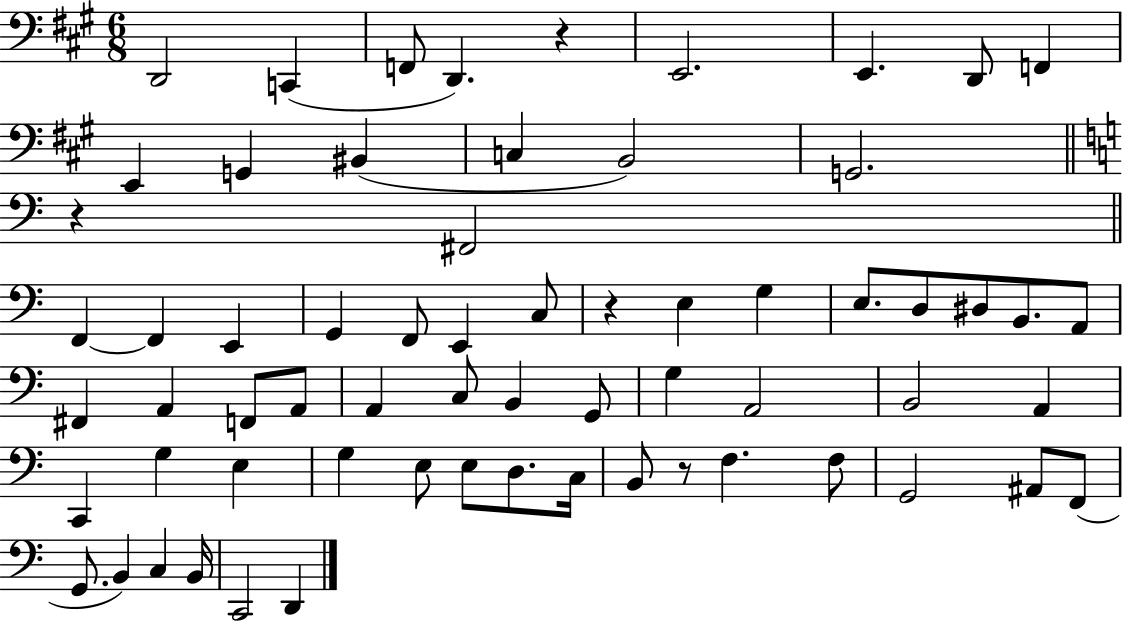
X:1
T:
M:6/8
L:1/8
K:A clef=bass
D,,4 (=C,,2 | =F,, D,,3) z2 | E,,6 | E,,3 D,, =F,,2 |
E,,2 =G,,2 (^B,,2 | =C,2 B,,4) | =G,,6 ||
K:C clef=bass
z2 ^F,,4 ||
K:Am clef=bass
F,,2- F,,2 E,,2 | G,,2 F,, E,,2 C, | z2 E,2 G,2 | E,3/2 D, ^D, B,,3/2 A,, |
^F,,2 A,,2 =F,, A,, | A,,2 C, B,,2 G,, | G,2 A,,4 | B,,4 A,,2 |
C,,2 G,2 E,2 | G,2 E, E, D,3/2 C,/2 | B,, z F,3 F, | G,,4 ^A,, (F,, |
G,,3/2 B,,2) C,2 B,,/2 | C,,4 D,,2 |]